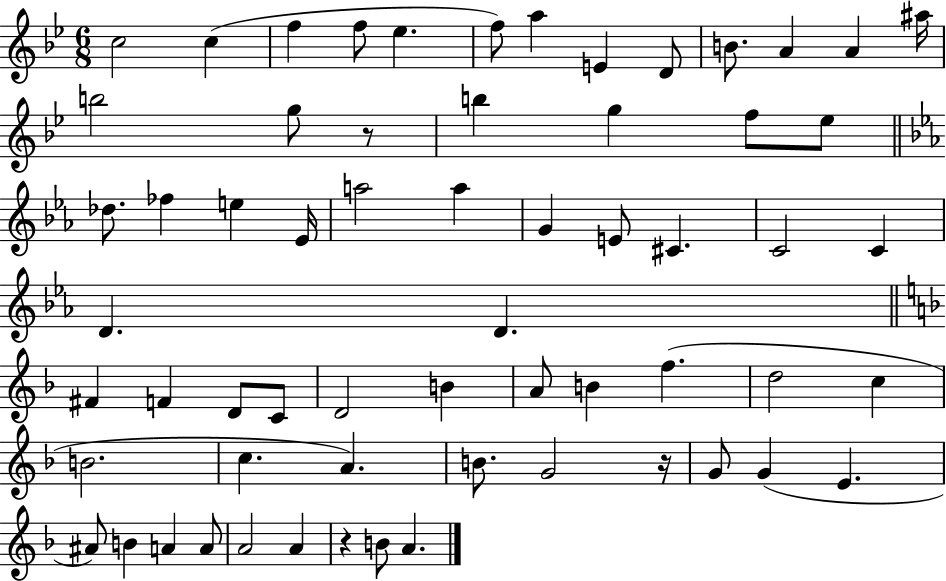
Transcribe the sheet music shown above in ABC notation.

X:1
T:
M:6/8
L:1/8
K:Bb
c4 (c2 | f2 f e3 | f) a2 =E2 D | =B3/2 A2 A2 ^a/2 |
=b4 g z | =b2 g2 f e ||
K:Cm
_d3/2 _f2 =e2 _E/2 | =a4 =a2 | G2 =E ^C3 | C4 C2 |
D3 D3 ||
K:F
^F2 =F2 D C | D4 =B2 | A =B2 (f3 | d4 c2 |
=B6 | c3 A3) | =B3/2 G4 z/2 | G (G2 E3 |
^A) =B2 =A2 =A | A4 A2 | z2 =B A3 |]